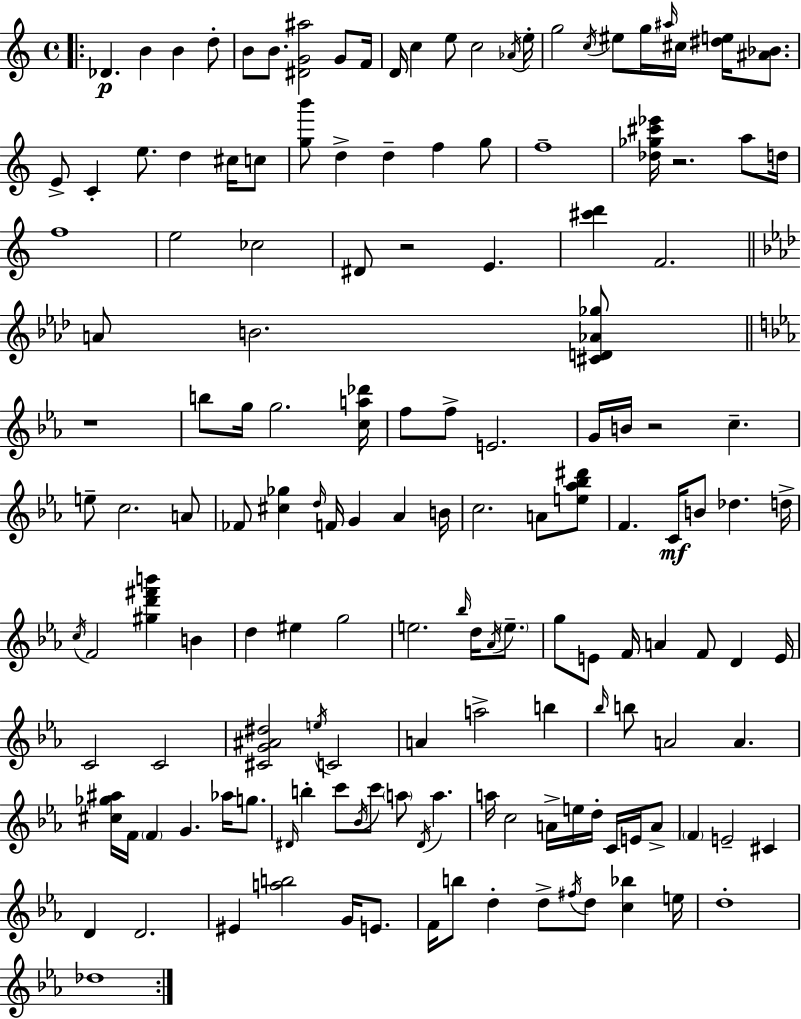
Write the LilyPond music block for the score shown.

{
  \clef treble
  \time 4/4
  \defaultTimeSignature
  \key a \minor
  \repeat volta 2 { \bar ".|:" des'4.\p b'4 b'4 d''8-. | b'8 b'8. <dis' g' ais''>2 g'8 f'16 | d'16 c''4 e''8 c''2 \acciaccatura { aes'16 } e''16-. | g''2 \acciaccatura { c''16 } eis''8 g''16 \grace { ais''16 } cis''16 <dis'' e''>16 <ais' bes'>8. | \break e'8-> c'4-. e''8. d''4 cis''16 c''8 | <g'' b'''>8 d''4-> d''4-- f''4 g''8 | f''1-- | <des'' ges'' cis''' ees'''>16 r2. a''8 d''16 | \break f''1 | e''2 ces''2 | dis'8 r2 e'4. | <cis''' d'''>4 f'2. | \break \bar "||" \break \key f \minor a'8 b'2. <cis' d' aes' ges''>8 | \bar "||" \break \key ees \major r1 | b''8 g''16 g''2. <c'' a'' des'''>16 | f''8 f''8-> e'2. | g'16 b'16 r2 c''4.-- | \break e''8-- c''2. a'8 | fes'8 <cis'' ges''>4 \grace { d''16 } f'16 g'4 aes'4 b'16 | c''2. a'8 <e'' aes'' bes'' dis'''>8 | f'4. c'16\mf b'8 des''4. d''16-> | \break \acciaccatura { c''16 } f'2 <gis'' d''' fis''' b'''>4 b'4 | d''4 eis''4 g''2 | e''2. \grace { bes''16 } d''16 \acciaccatura { aes'16 } \parenthesize e''8.-- | g''8 e'8 f'16 a'4 f'8 d'4 e'16 | \break c'2 c'2 | <cis' g' ais' dis''>2 \acciaccatura { e''16 } c'2 | a'4 a''2-> b''4 | \grace { bes''16 } b''8 a'2 a'4. | \break <cis'' ges'' ais''>16 f'16 \parenthesize f'4 g'4. aes''16 g''8. | \grace { dis'16 } b''4-. c'''8 \acciaccatura { bes'16 } c'''8 \parenthesize a''8 \acciaccatura { dis'16 } a''4. | a''16 c''2 a'16-> e''16 d''16-. c'16 e'16 a'8-> | \parenthesize f'4 e'2-- cis'4 | \break d'4 d'2. | eis'4 <a'' b''>2 g'16 e'8. | f'16 b''8 d''4-. d''8-> \acciaccatura { fis''16 } d''8 <c'' bes''>4 e''16 | d''1-. | \break des''1 | }
}